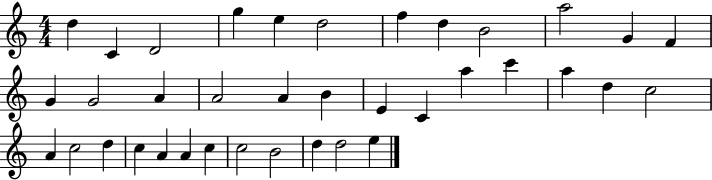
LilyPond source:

{
  \clef treble
  \numericTimeSignature
  \time 4/4
  \key c \major
  d''4 c'4 d'2 | g''4 e''4 d''2 | f''4 d''4 b'2 | a''2 g'4 f'4 | \break g'4 g'2 a'4 | a'2 a'4 b'4 | e'4 c'4 a''4 c'''4 | a''4 d''4 c''2 | \break a'4 c''2 d''4 | c''4 a'4 a'4 c''4 | c''2 b'2 | d''4 d''2 e''4 | \break \bar "|."
}